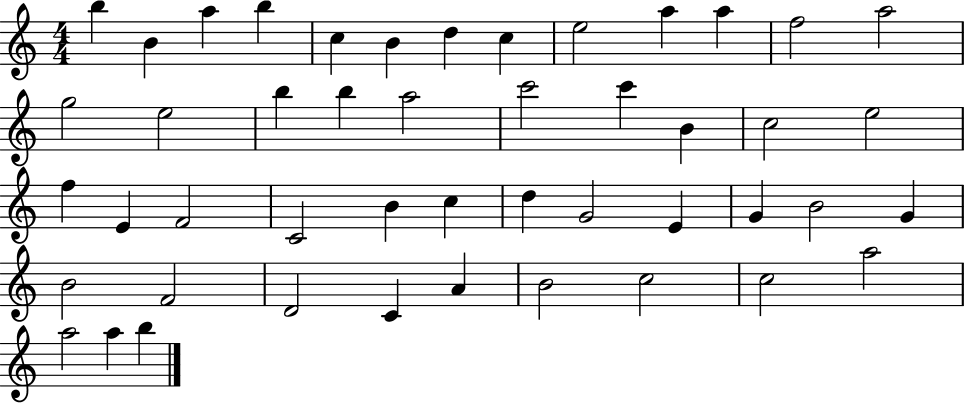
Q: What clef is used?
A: treble